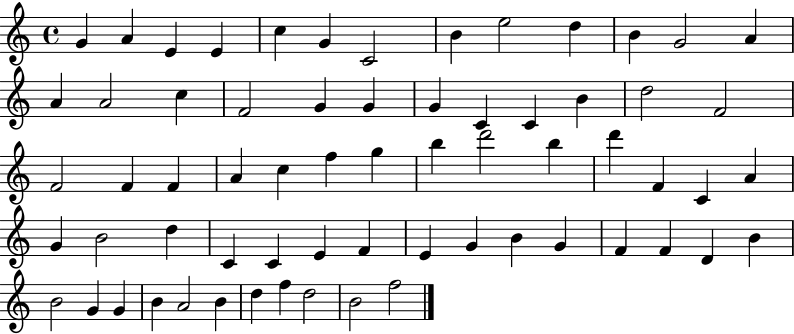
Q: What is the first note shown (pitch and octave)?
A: G4